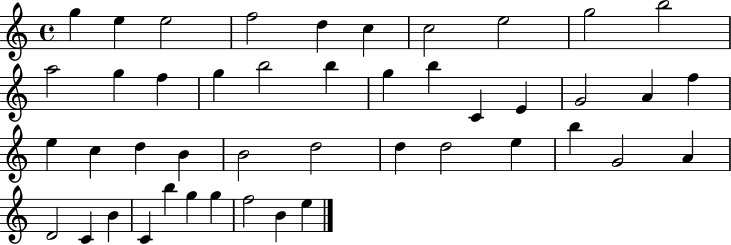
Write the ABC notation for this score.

X:1
T:
M:C
L:1/8
K:C
g2 e2 e4 | f4 d2 c2 | c4 e4 | g4 b4 |
a4 g2 f2 | g2 b4 b2 | g2 b2 C2 E2 | G4 A2 f2 |
e2 c2 d2 B2 | B4 d4 | d2 d4 e2 | b2 G4 A2 |
D4 C2 B2 | C2 b2 g2 g2 | f4 B2 e2 |]